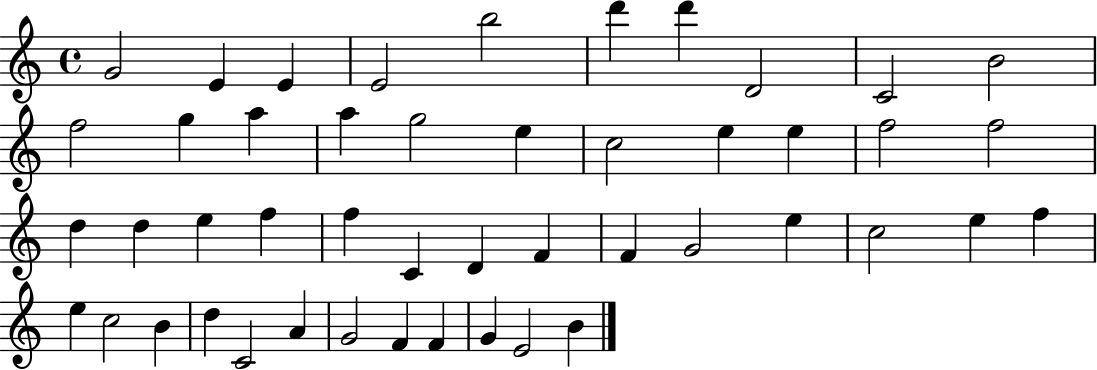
{
  \clef treble
  \time 4/4
  \defaultTimeSignature
  \key c \major
  g'2 e'4 e'4 | e'2 b''2 | d'''4 d'''4 d'2 | c'2 b'2 | \break f''2 g''4 a''4 | a''4 g''2 e''4 | c''2 e''4 e''4 | f''2 f''2 | \break d''4 d''4 e''4 f''4 | f''4 c'4 d'4 f'4 | f'4 g'2 e''4 | c''2 e''4 f''4 | \break e''4 c''2 b'4 | d''4 c'2 a'4 | g'2 f'4 f'4 | g'4 e'2 b'4 | \break \bar "|."
}